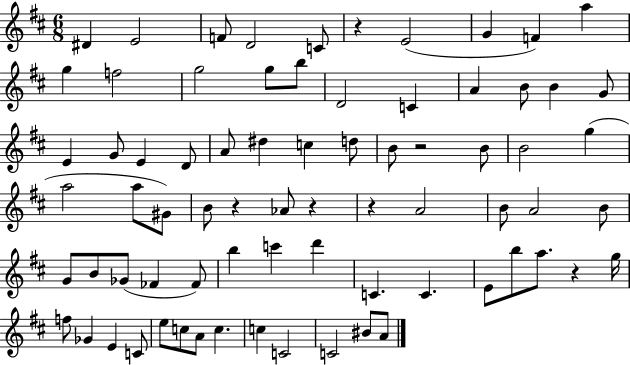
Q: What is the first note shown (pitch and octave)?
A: D#4